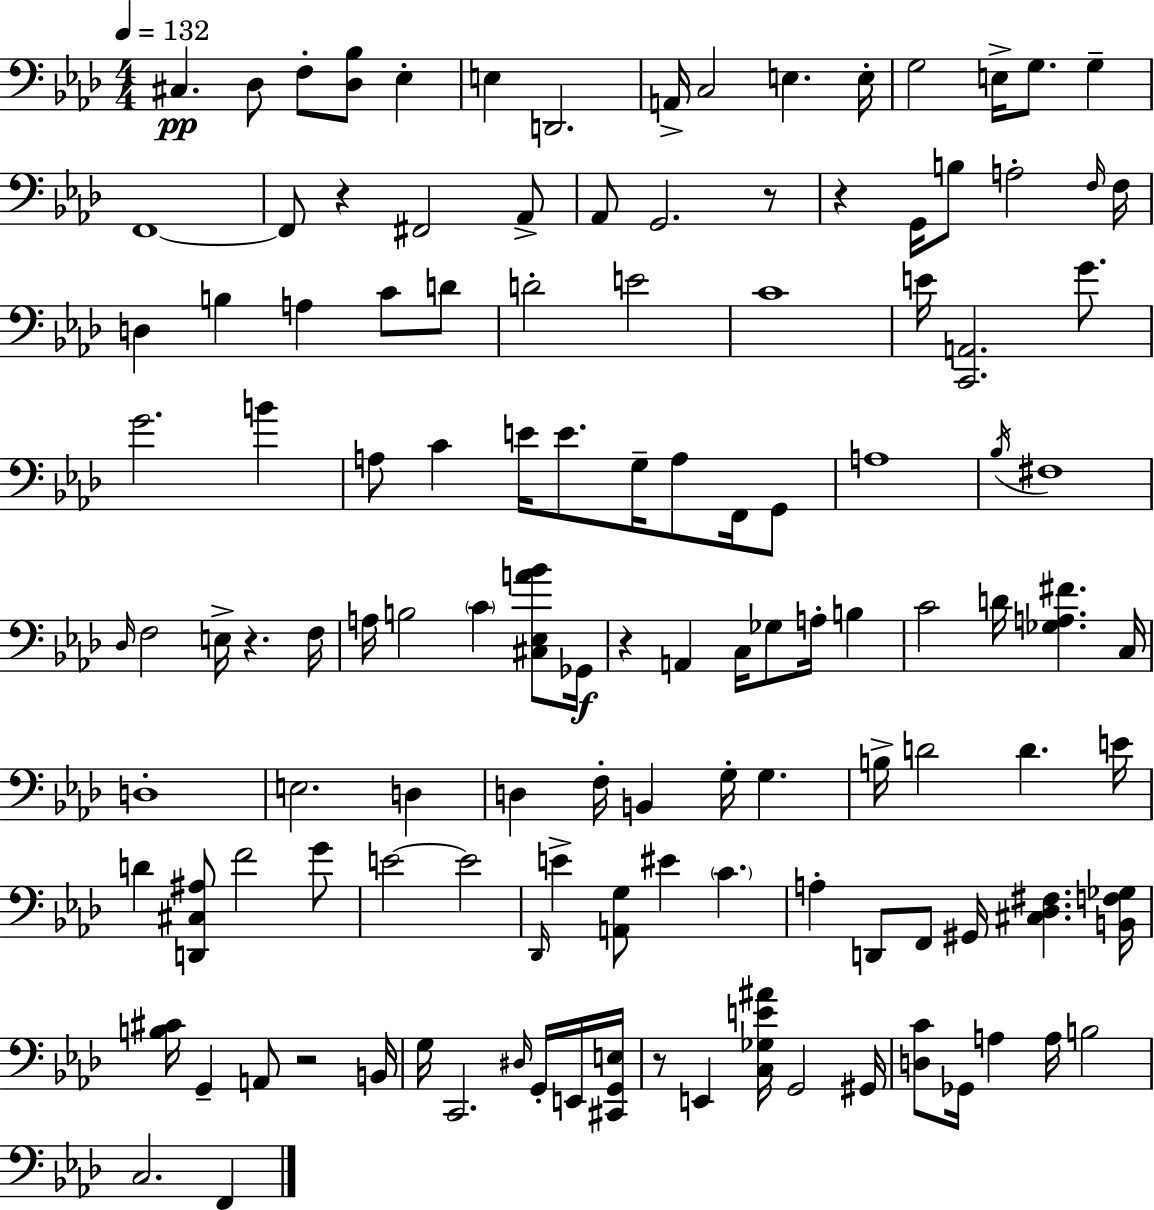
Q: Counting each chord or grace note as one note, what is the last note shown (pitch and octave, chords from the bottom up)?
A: F2